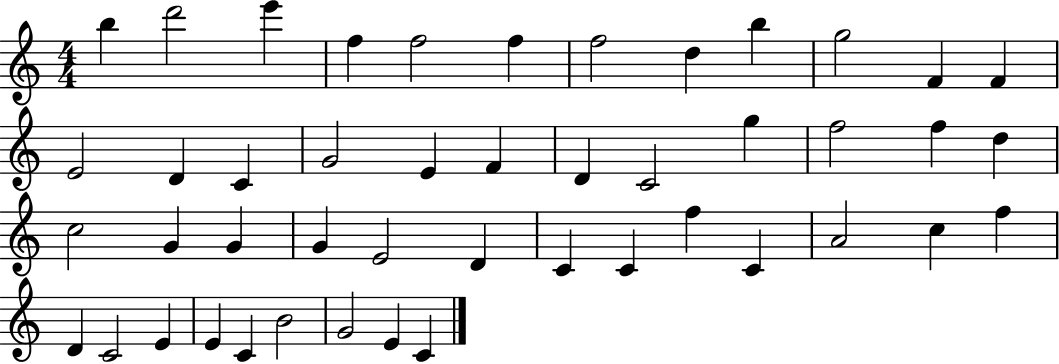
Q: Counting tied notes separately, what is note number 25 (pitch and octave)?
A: C5